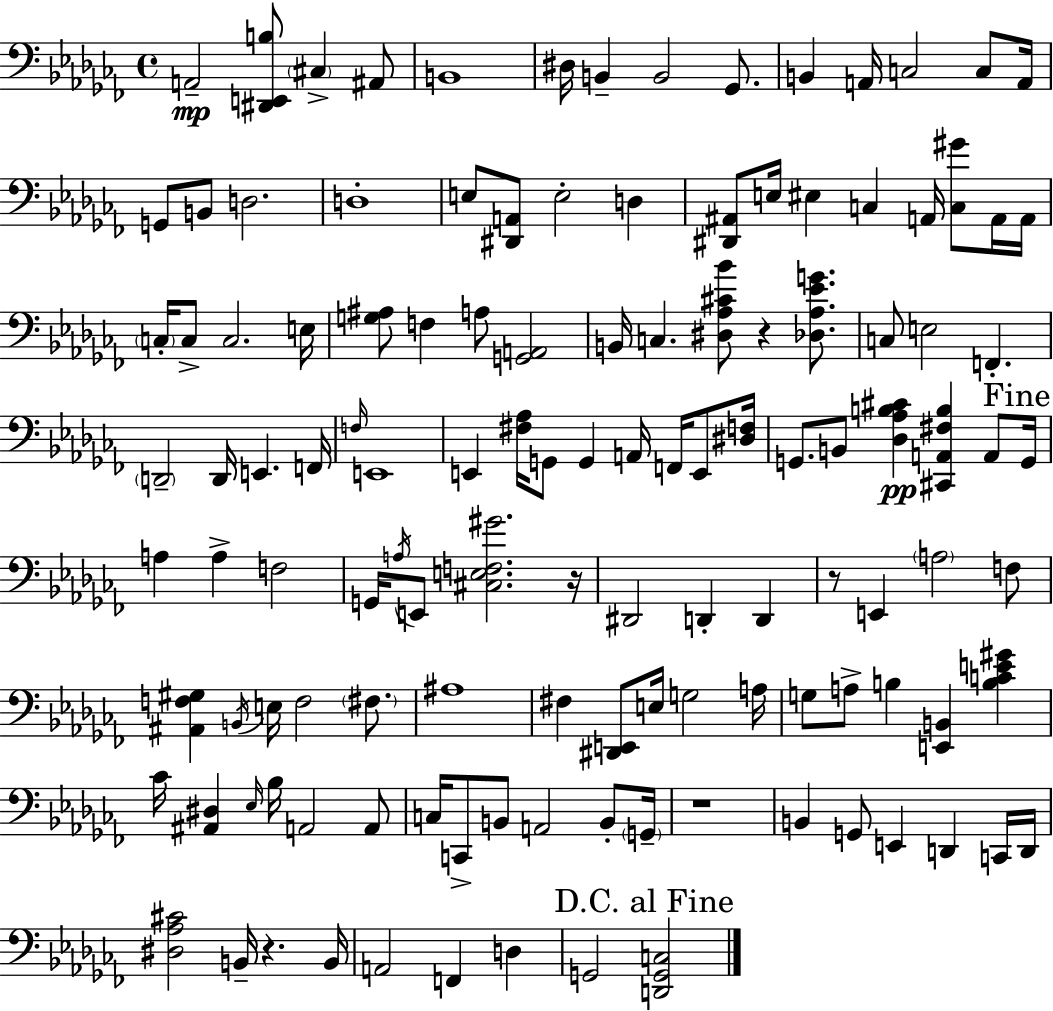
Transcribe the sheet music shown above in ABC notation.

X:1
T:
M:C
L:1/8
K:Abm clef=bass
!mp!!tenuto!=A,,4 [^D,,=E,,=B,] !accent!^C,2 ^A,, | =B,,8 | ^D,/2 !tenuto!=B,,2 =B,,4 G,,3/2 | =B,,2 =A,,/2 =C,4 =C, =A,,/2 |
=G,, =B,, =D,6 | .=D,8 | =E, [^D,,=A,,] .=E,4 =D,2 | [^D,,^A,,] =E,/2 ^E,2 =C,2 =A,,/2 [=C,^G] =A,,/2 =A,,/2 |
.=C,/2 !accent!=C, =C,6 =E,/2 | [=G,^A,] =F,2 =A, [=G,,=A,,]4 | =B,,/2 =C,3 [^D,A,^C_B] z2 [_D,A,E=G]3/2 | =C, =E,4 .=F,,3 |
!tenuto!=D,,4 =D,,/2 =E,,3 =F,,/2 | {=F,/2} =E,,8 | =E,,2 [^F,A,]/2 =G,, =G,,2 =A,,/2 =F,,/2 =E,, [^D,=F,]/2 | =G,,3/2 =B,, !pp![D,A,=B,^C]2 [^C,,=A,,^F,=B,]2 =A,, =G,,/2 "^Fine"|
=A,2 !accent!=A,2 =F,4 | =G,,/2 {/=A,/2} =E,, [^C,=E,=F,^G]6 z/2 | ^D,,4 .=D,,2 =D,,2 | z =E,,2 =A,4 =F, |
[^A,,=F,^G,]2 {/=B,,/2} =E,/2 =F,4 ^F,3/2 | ^A,8 | ^F,2 [^D,,=E,,] =E,/2 =G,4 =A,/2 | =G, !accent!=A, =B,2 [=E,,=B,,]2 [=B,=C=E^G]2 |
C/2 [^A,,^D,]2 {E,/2} B,/2 =A,,4 =A,, | =C,/2 !accent!=C,, =B,, =A,,4 .=B,, !tenuto!=G,,/2 | z8 | =B,,2 =G,, =E,,2 =D,,2 =C,,/2 =D,,/2 |
[^D,A,^C]4 !tenuto!=B,,/2 z3 =B,,/2 | =A,,4 =F,,2 =D,2 | =G,,4 [=D,,=G,,=C,]4 "^D.C. al Fine"|]